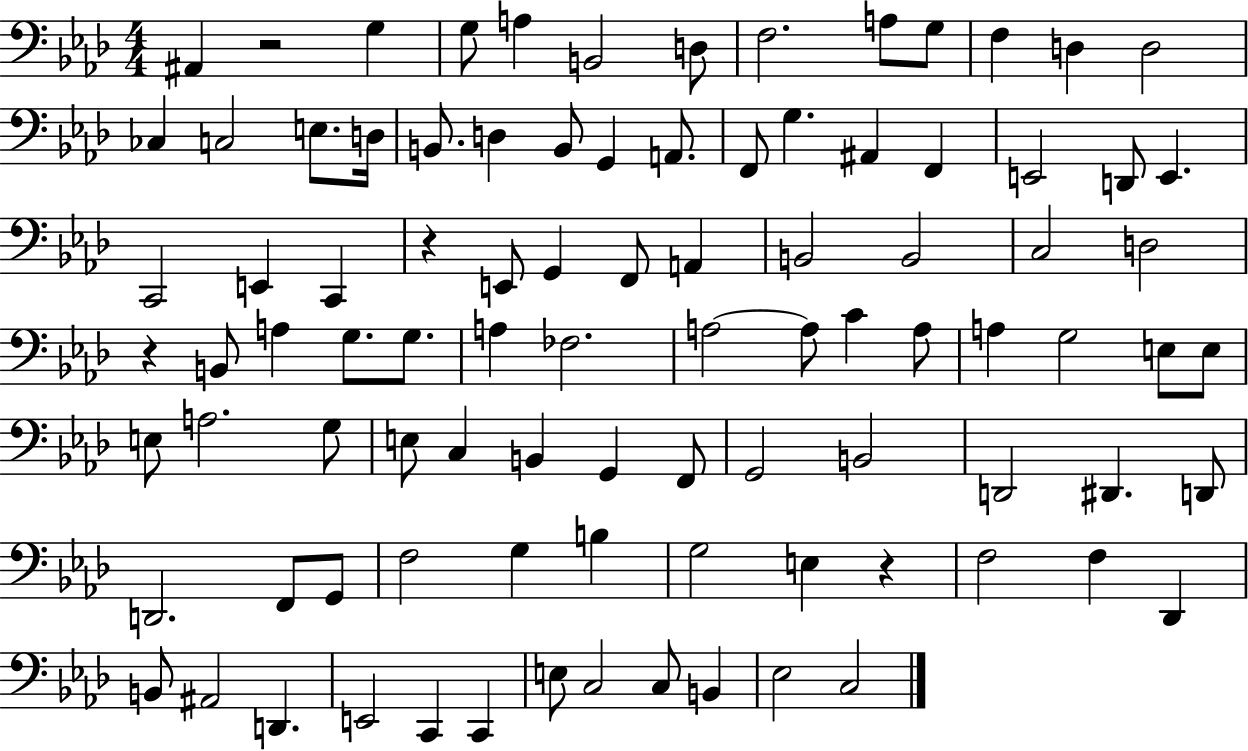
{
  \clef bass
  \numericTimeSignature
  \time 4/4
  \key aes \major
  ais,4 r2 g4 | g8 a4 b,2 d8 | f2. a8 g8 | f4 d4 d2 | \break ces4 c2 e8. d16 | b,8. d4 b,8 g,4 a,8. | f,8 g4. ais,4 f,4 | e,2 d,8 e,4. | \break c,2 e,4 c,4 | r4 e,8 g,4 f,8 a,4 | b,2 b,2 | c2 d2 | \break r4 b,8 a4 g8. g8. | a4 fes2. | a2~ a8 c'4 a8 | a4 g2 e8 e8 | \break e8 a2. g8 | e8 c4 b,4 g,4 f,8 | g,2 b,2 | d,2 dis,4. d,8 | \break d,2. f,8 g,8 | f2 g4 b4 | g2 e4 r4 | f2 f4 des,4 | \break b,8 ais,2 d,4. | e,2 c,4 c,4 | e8 c2 c8 b,4 | ees2 c2 | \break \bar "|."
}